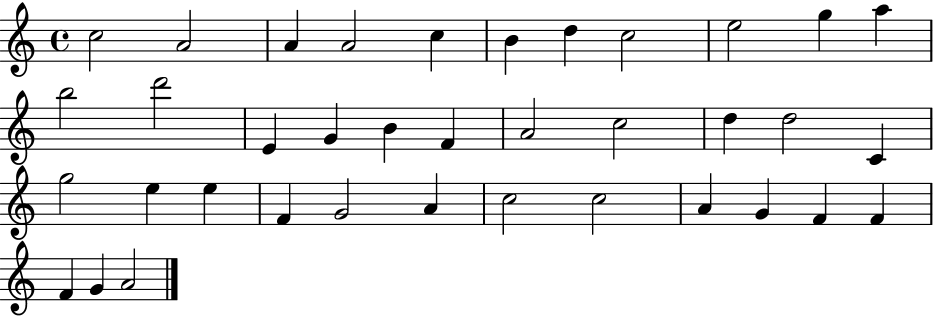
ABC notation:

X:1
T:
M:C
L:1/8
K:C
c4 A4 | A2 A4 c2 | B2 d2 c4 | e4 g2 a2 |
b4 d'4 | E2 G2 B2 F2 | A4 c4 | d2 d4 C2 |
g4 e2 e2 | F2 G4 A2 | c4 c4 | A2 G2 F2 F2 |
F2 G2 A4 |]